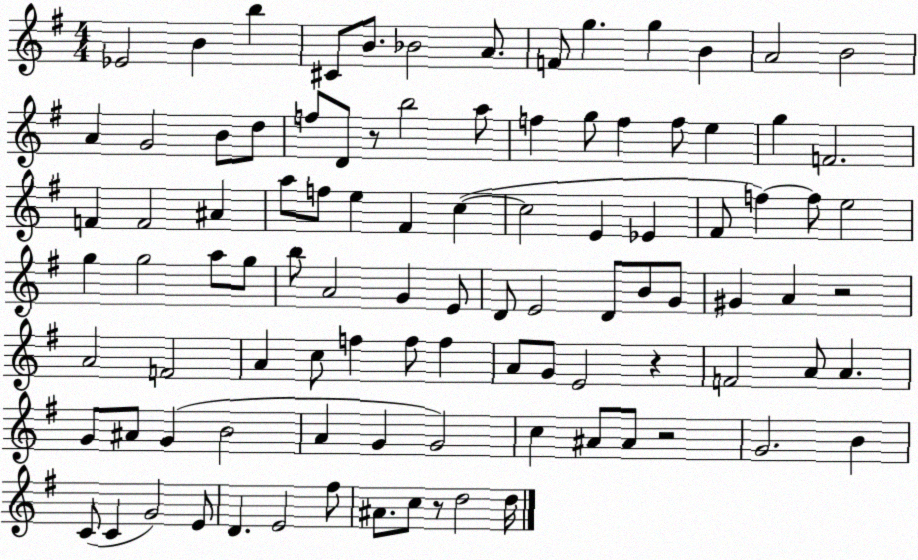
X:1
T:
M:4/4
L:1/8
K:G
_E4 B2 b2 | ^C B3/2 _B4 A3/2 | =F g3 g2 B2 | A4 B4 |
A2 G4 B d | =f D z b4 a | =f2 g =f2 =f e2 | g2 =F6 |
=F2 =F4 ^A2 | a =f e2 ^F2 (c2- | c4 E2 _E2 | F =f2-) =f e4 |
g2 g4 a g | b A4 G2 E | D E4 D B G | ^G2 A2 z4 |
A4 =F4 | A2 c =f2 =f =f2 | A G E4 z2 | =F4 A A3 |
G ^A (G2 B4 | A2 G2 G4) | c2 ^A ^A z4 | G6 B2 |
(C C2 G4) E | D3 E4 f | ^A3/2 c z d4 d/2 |]